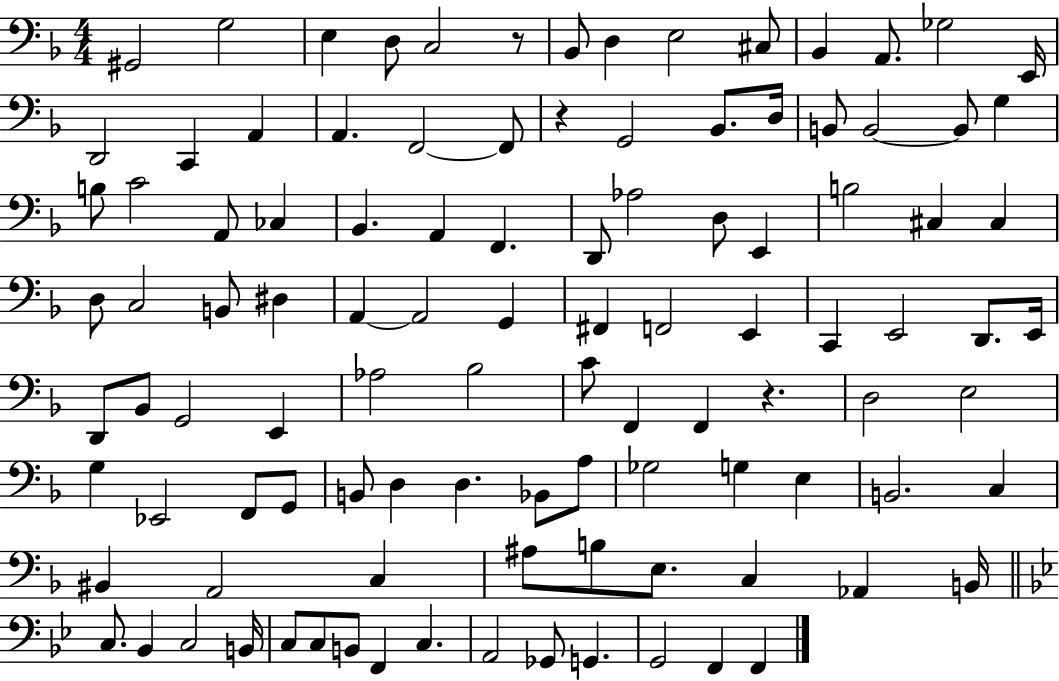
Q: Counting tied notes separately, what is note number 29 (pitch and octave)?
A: A2